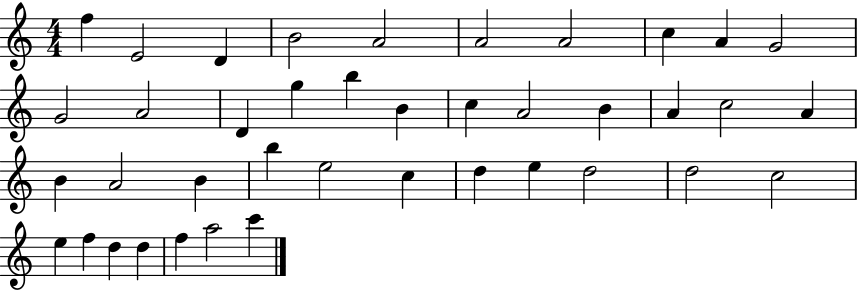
{
  \clef treble
  \numericTimeSignature
  \time 4/4
  \key c \major
  f''4 e'2 d'4 | b'2 a'2 | a'2 a'2 | c''4 a'4 g'2 | \break g'2 a'2 | d'4 g''4 b''4 b'4 | c''4 a'2 b'4 | a'4 c''2 a'4 | \break b'4 a'2 b'4 | b''4 e''2 c''4 | d''4 e''4 d''2 | d''2 c''2 | \break e''4 f''4 d''4 d''4 | f''4 a''2 c'''4 | \bar "|."
}